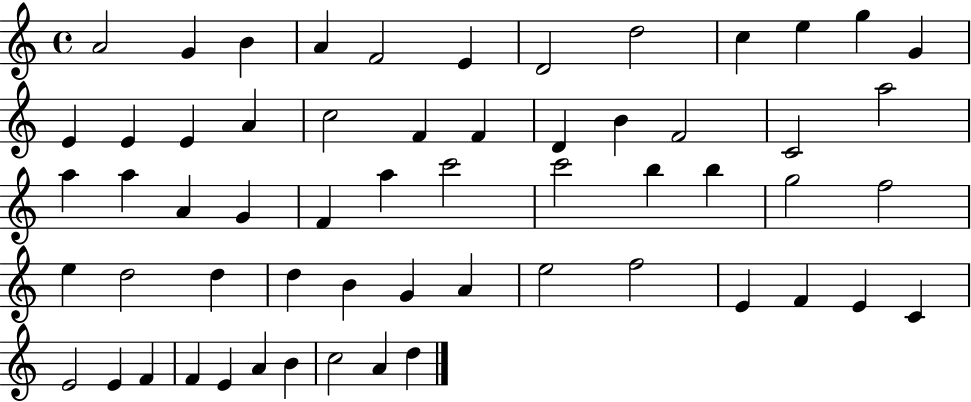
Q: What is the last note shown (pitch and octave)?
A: D5